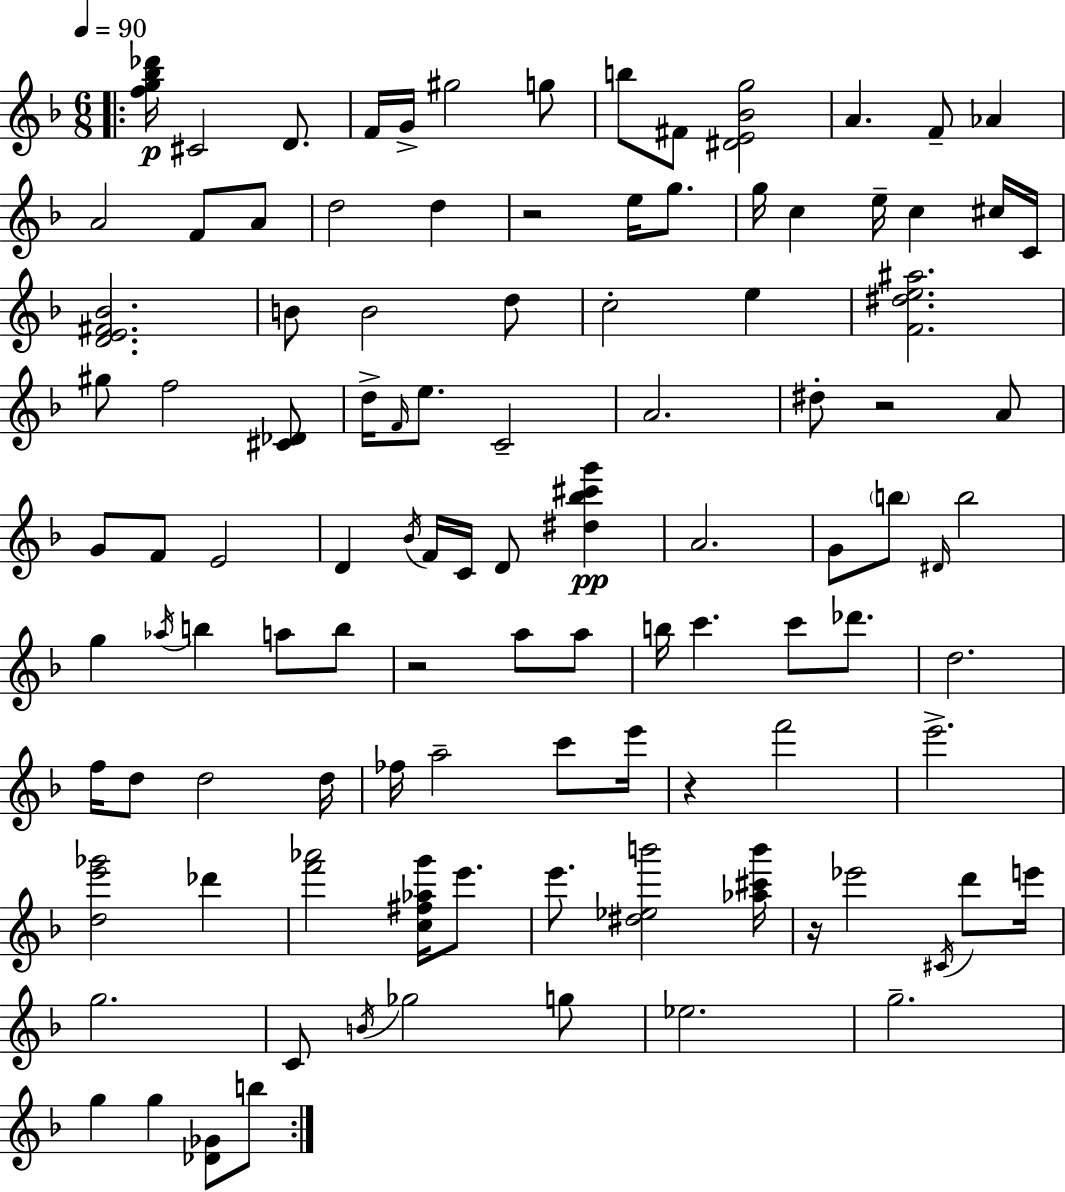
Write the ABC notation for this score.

X:1
T:
M:6/8
L:1/8
Q:1/4=90
K:F
|: !p![fgb_d']/2 ^C4 =D3/2 | F/2 !accent!G/2 ^g4 =g | =b ^F [^DE_Bg]4 | A3 !tenuto!F _A2 |
A4 F A | d4 d2 | z4 e/2 g3/2 | g/2 c2 !tenuto!e/2 c2 ^c/2 =C/2 |
[DE^FB]6 | =B =B4 d | .c4 e2 | [F^de^a]6 |
^g f4 [^C_D] | !accent!d/2 {F/2} e3/2 !tenuto!C4 | A6 | .^d z4 A |
G F E4 | D2 {/B/2} F/2 C/2 D !pp![^db^c'g']2 | A6 | G =b {^D/2} =b4 |
g2 {/_a/2} =b2 =a =b | z4 a a | =b/2 c'3 c' _d'3/2 | d6 |
f/2 d d4 d/2 | _f/2 !tenuto!a4 c' e'/2 | z2 f'4 | !accent!e'6 |
[de'_g']4 _d'2 | [f'_a']4 [c^f_ag']/2 e'3/2 | e'3/2 [^d_e=b']4 [_a^c'=b']/2 | z/2 _e'4 {/^C/2} d' =e'/2 |
g6 | C {/=B/2} _g4 =g | _e6 | !tenuto!g6 |
g2 g2 [_D_G] =b :|